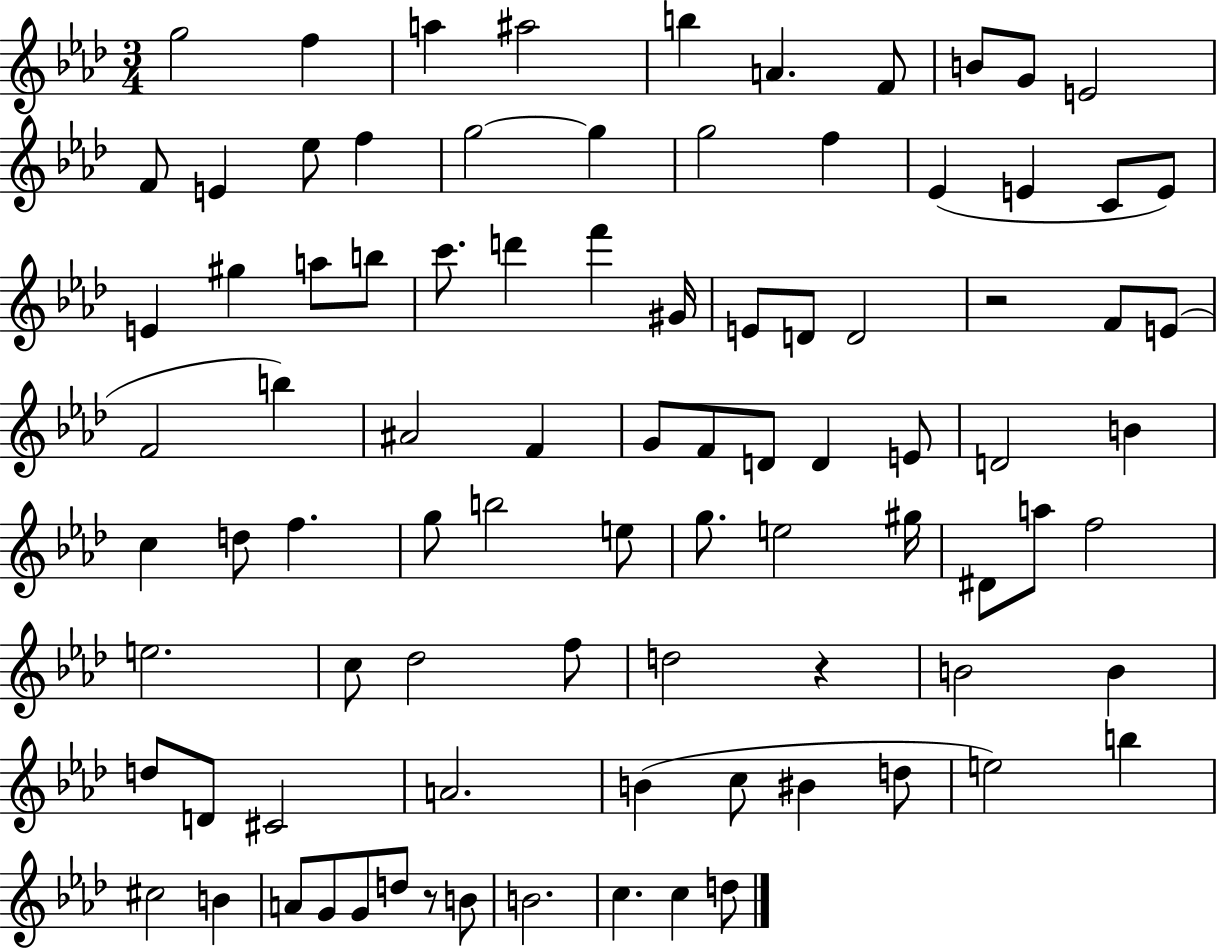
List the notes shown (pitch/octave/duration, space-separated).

G5/h F5/q A5/q A#5/h B5/q A4/q. F4/e B4/e G4/e E4/h F4/e E4/q Eb5/e F5/q G5/h G5/q G5/h F5/q Eb4/q E4/q C4/e E4/e E4/q G#5/q A5/e B5/e C6/e. D6/q F6/q G#4/s E4/e D4/e D4/h R/h F4/e E4/e F4/h B5/q A#4/h F4/q G4/e F4/e D4/e D4/q E4/e D4/h B4/q C5/q D5/e F5/q. G5/e B5/h E5/e G5/e. E5/h G#5/s D#4/e A5/e F5/h E5/h. C5/e Db5/h F5/e D5/h R/q B4/h B4/q D5/e D4/e C#4/h A4/h. B4/q C5/e B#4/q D5/e E5/h B5/q C#5/h B4/q A4/e G4/e G4/e D5/e R/e B4/e B4/h. C5/q. C5/q D5/e